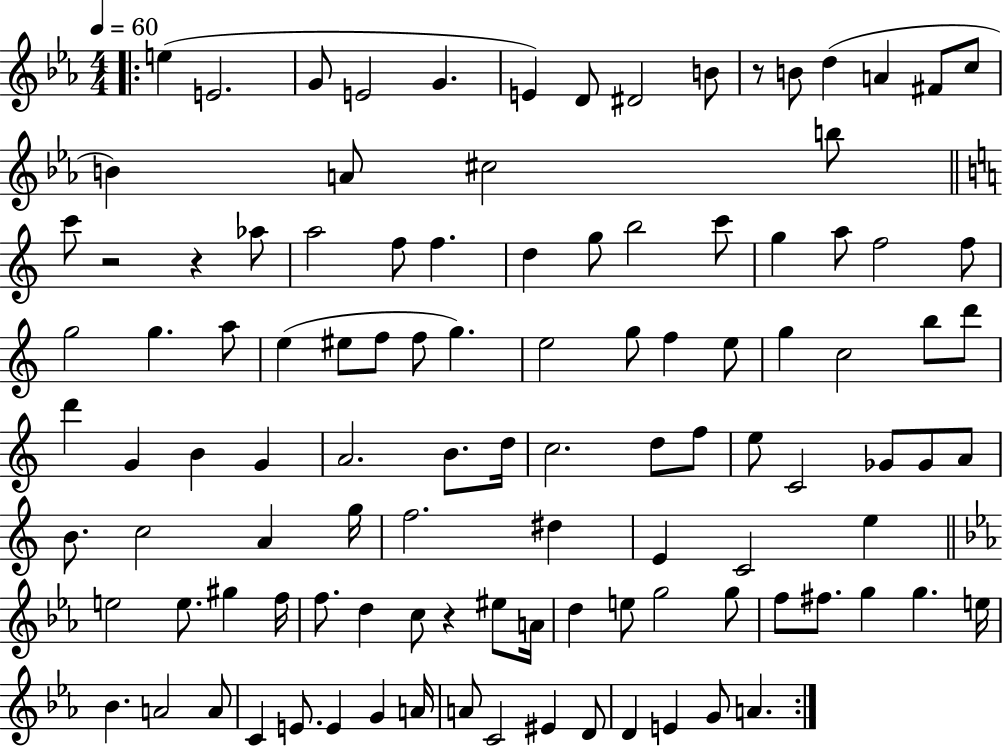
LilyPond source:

{
  \clef treble
  \numericTimeSignature
  \time 4/4
  \key ees \major
  \tempo 4 = 60
  \repeat volta 2 { \bar ".|:" e''4( e'2. | g'8 e'2 g'4. | e'4) d'8 dis'2 b'8 | r8 b'8 d''4( a'4 fis'8 c''8 | \break b'4) a'8 cis''2 b''8 | \bar "||" \break \key c \major c'''8 r2 r4 aes''8 | a''2 f''8 f''4. | d''4 g''8 b''2 c'''8 | g''4 a''8 f''2 f''8 | \break g''2 g''4. a''8 | e''4( eis''8 f''8 f''8 g''4.) | e''2 g''8 f''4 e''8 | g''4 c''2 b''8 d'''8 | \break d'''4 g'4 b'4 g'4 | a'2. b'8. d''16 | c''2. d''8 f''8 | e''8 c'2 ges'8 ges'8 a'8 | \break b'8. c''2 a'4 g''16 | f''2. dis''4 | e'4 c'2 e''4 | \bar "||" \break \key ees \major e''2 e''8. gis''4 f''16 | f''8. d''4 c''8 r4 eis''8 a'16 | d''4 e''8 g''2 g''8 | f''8 fis''8. g''4 g''4. e''16 | \break bes'4. a'2 a'8 | c'4 e'8. e'4 g'4 a'16 | a'8 c'2 eis'4 d'8 | d'4 e'4 g'8 a'4. | \break }
}